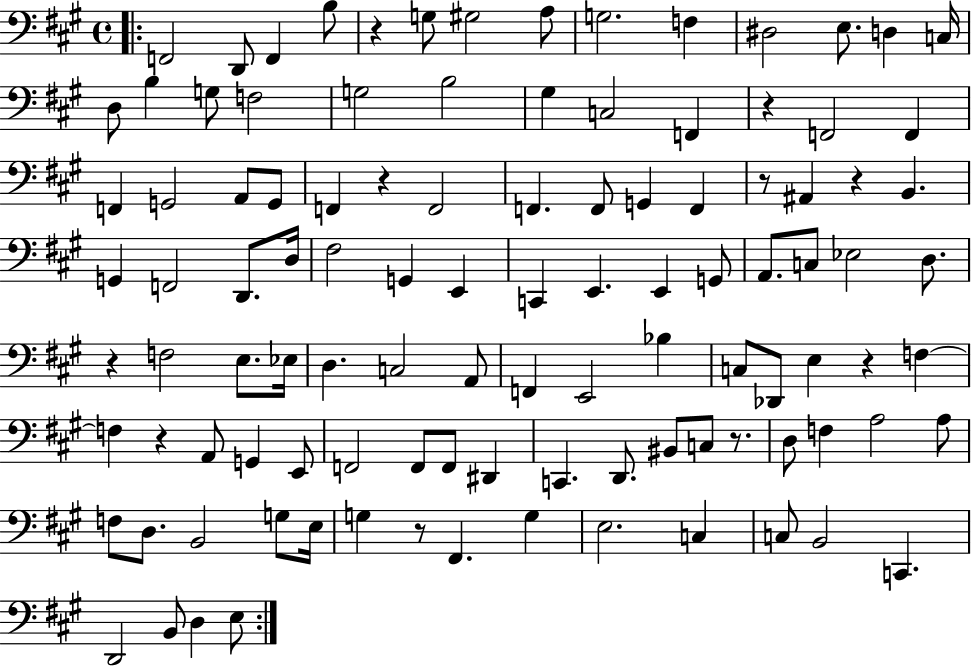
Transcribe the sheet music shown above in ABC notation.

X:1
T:
M:C
L:1/8
K:A clef=bass
|: =F,,4 D,, =F,,2 B, | z2 =G, ^G,4 A, | =G,6 =F,2 | ^D,4 E,3/2 =D,2 =C,/2 |
D, B,2 =G, =F,4 | =G,4 B,4 | G,2 =C,4 =F,,2 | z2 =F,,4 =F,,2 |
=F,,2 =G,,4 A,, =G,, | =F,,2 z2 =F,,4 | =F,,3 =F,, =G,,2 =F,,2 | z ^A,,2 z2 B,,3 |
=G,,2 =F,,4 D,,3/2 D,/2 | F,4 =G,,2 E,,2 | =C,,2 E,,3 E,,2 =G,, | A,,3/2 =C, _E,4 D,3/2 |
z2 =F,4 E,3/2 _E,/2 | D,3 =C,4 A,, | =F,,2 E,,4 _B,2 | =C, _D,, E,2 z2 =F,2- |
=F,2 z2 A,, =G,,2 E,, | =F,,4 =F,, =F,, ^D,,2 | =C,,3 D,,3/2 ^B,, =C, z3/2 | D, =F,2 A,4 A, |
=F, D,3/2 B,,4 =G, E,/2 | =G,2 z F,,3 =G,2 | E,6 =C,2 | =C, B,,4 =C,,3 |
D,,4 B,, D,2 E, :|